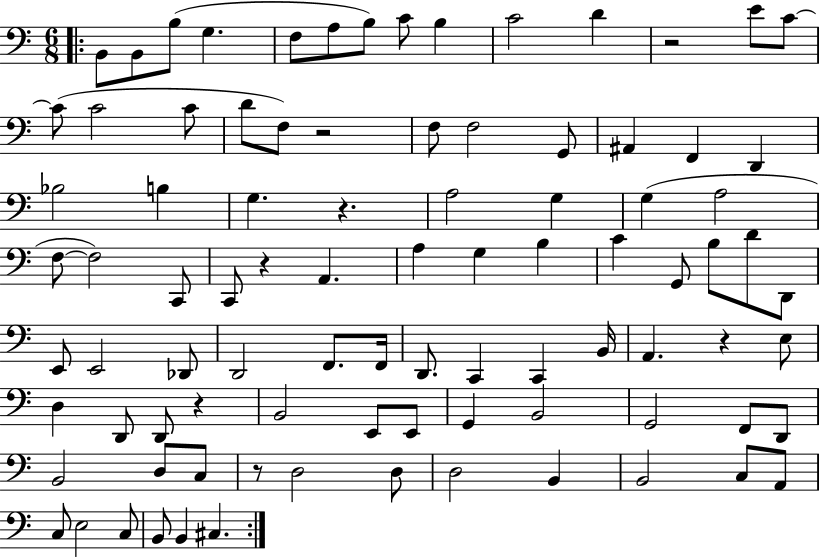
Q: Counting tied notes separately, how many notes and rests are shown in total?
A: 90